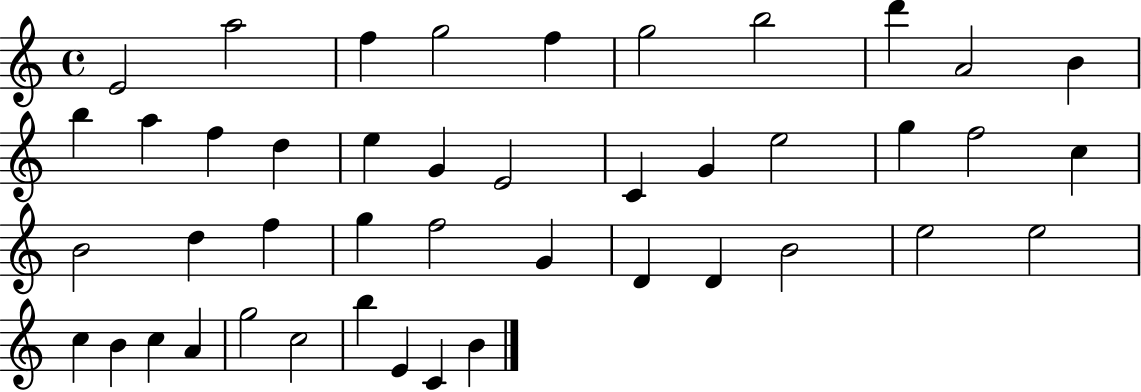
{
  \clef treble
  \time 4/4
  \defaultTimeSignature
  \key c \major
  e'2 a''2 | f''4 g''2 f''4 | g''2 b''2 | d'''4 a'2 b'4 | \break b''4 a''4 f''4 d''4 | e''4 g'4 e'2 | c'4 g'4 e''2 | g''4 f''2 c''4 | \break b'2 d''4 f''4 | g''4 f''2 g'4 | d'4 d'4 b'2 | e''2 e''2 | \break c''4 b'4 c''4 a'4 | g''2 c''2 | b''4 e'4 c'4 b'4 | \bar "|."
}